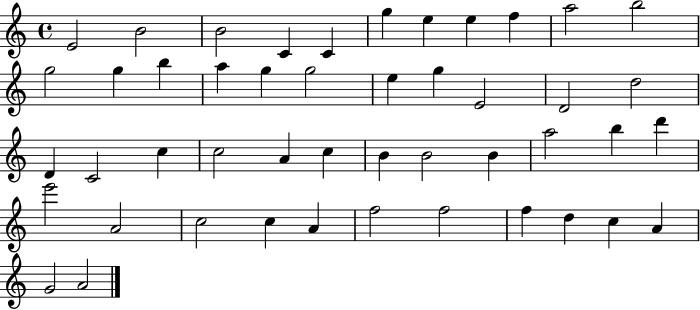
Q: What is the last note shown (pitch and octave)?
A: A4